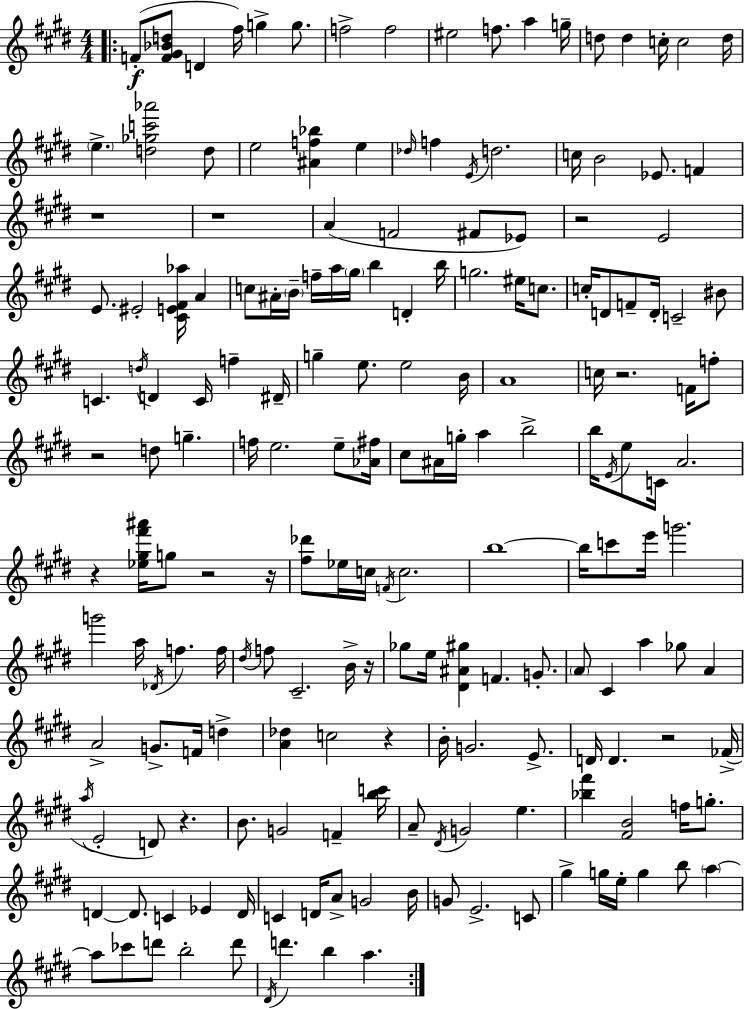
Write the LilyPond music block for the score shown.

{
  \clef treble
  \numericTimeSignature
  \time 4/4
  \key e \major
  \repeat volta 2 { \bar ".|:" f'8-.(\f <f' gis' bes' d''>8 d'4 fis''16) g''4-> g''8. | f''2-> f''2 | eis''2 f''8. a''4 g''16-- | d''8 d''4 c''16-. c''2 d''16 | \break \parenthesize e''4.-> <d'' ges'' c''' aes'''>2 d''8 | e''2 <ais' f'' bes''>4 e''4 | \grace { des''16 } f''4 \acciaccatura { e'16 } d''2. | c''16 b'2 ees'8. f'4 | \break r1 | r1 | a'4( f'2 fis'8 ees'8) | r2 e'2 | \break e'8. eis'2-. <cis' e' fis' aes''>16 a'4 | c''8 ais'16-. \parenthesize b'16-- f''16-- a''16 \parenthesize gis''16 b''4 d'4-. b''16 | g''2. eis''16 c''8. | c''16-. d'8 f'8-- d'16-. c'2-- bis'8 | \break c'4. \acciaccatura { d''16 } d'4 c'16 f''4-- dis'16-- | g''4-- e''8. e''2 b'16 | a'1 | c''16 r2. f'16 f''8-. | \break r2 d''8 g''4.-- | f''16 e''2. e''8-- <aes' fis''>16 | cis''8 ais'16 g''16-. a''4 b''2-> | b''16 \acciaccatura { e'16 } e''8 c'16 a'2. | \break r4 <ees'' gis'' fis''' ais'''>16 g''8 r2 r16 | <fis'' des'''>8 ees''16 c''16 \acciaccatura { f'16 } c''2. | b''1~ | b''16 c'''8 e'''16 g'''2. | \break g'''2 a''16 \acciaccatura { des'16 } f''4. f''16 | \acciaccatura { dis''16 } f''8 cis'2.-- b'16-> r16 | ges''8 e''16 <dis' ais' gis''>4 f'4. g'8.-. | \parenthesize a'8 cis'4 a''4 ges''8 a'4 | \break a'2-> g'8.-> f'16 d''4-> | <a' des''>4 c''2 r4 | b'16-. g'2. e'8.-> | d'16 d'4. r2 fes'16->( | \break \acciaccatura { a''16 } e'2-. d'8) r4. | b'8. g'2 f'4-- <b'' c'''>16 | a'8-- \acciaccatura { dis'16 } g'2 e''4. | <bes'' fis'''>4 <fis' b'>2 f''16 g''8.-. | \break d'4~ d'8. c'4 ees'4 d'16 | c'4 d'16 a'8-> g'2 b'16 | g'8 e'2.-> c'8 | gis''4-> g''16 e''16-. g''4 b''8 \parenthesize a''4~ | \break a''8 ces'''8 d'''8 b''2-. d'''8 | \acciaccatura { dis'16 } d'''4. b''4 a''4. | }
}